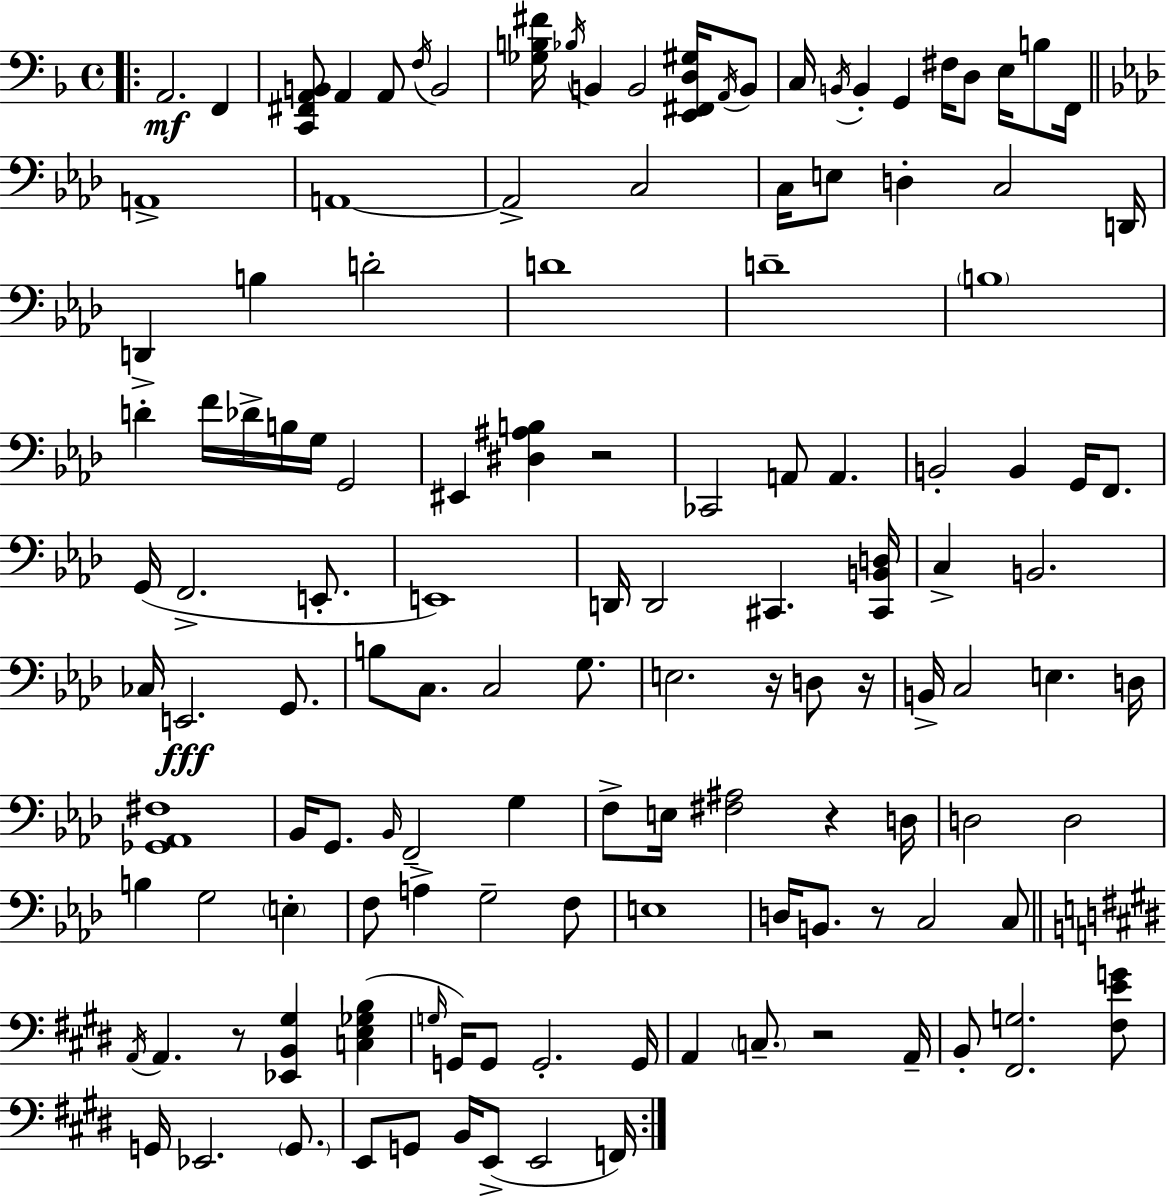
A2/h. F2/q [C2,F#2,A2,B2]/e A2/q A2/e {F3/s} B2/h [Gb3,B3,F#4]/s {Bb3/s} B2/q B2/h [E2,F#2,D3,G#3]/s {A2/s} B2/e C3/s {B2/s} B2/q G2/q F#3/s D3/e E3/s B3/e F2/s A2/w A2/w A2/h C3/h C3/s E3/e D3/q C3/h D2/s D2/q B3/q D4/h D4/w D4/w B3/w D4/q F4/s Db4/s B3/s G3/s G2/h E#2/q [D#3,A#3,B3]/q R/h Cb2/h A2/e A2/q. B2/h B2/q G2/s F2/e. G2/s F2/h. E2/e. E2/w D2/s D2/h C#2/q. [C#2,B2,D3]/s C3/q B2/h. Cb3/s E2/h. G2/e. B3/e C3/e. C3/h G3/e. E3/h. R/s D3/e R/s B2/s C3/h E3/q. D3/s [Gb2,Ab2,F#3]/w Bb2/s G2/e. {Bb2/s} F2/h G3/q F3/e E3/s [F#3,A#3]/h R/q D3/s D3/h D3/h B3/q G3/h E3/q F3/e A3/q G3/h F3/e E3/w D3/s B2/e. R/e C3/h C3/e {A2/s} A2/q. R/e [Eb2,B2,G#3]/q [C3,E3,Gb3,B3]/q {G3/s} G2/s G2/e G2/h. G2/s A2/q C3/e. R/h A2/s B2/e [F#2,G3]/h. [F#3,E4,G4]/e G2/s Eb2/h. G2/e. E2/e G2/e B2/s E2/e E2/h F2/s